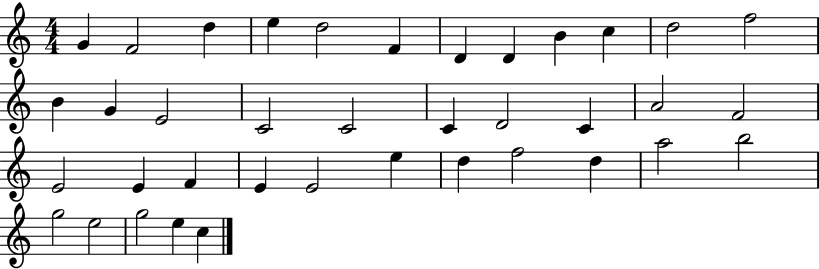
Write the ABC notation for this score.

X:1
T:
M:4/4
L:1/8
K:C
G2 F4 d2 | e2 d4 F2 | D2 D2 B2 c2 | d4 f4 |
B2 G2 E4 | C4 C4 | C2 D4 C2 | A4 F4 |
E4 E2 F2 | E2 E4 e2 | d2 f4 d2 | a4 b4 |
g4 e4 | g4 e2 c2 |]